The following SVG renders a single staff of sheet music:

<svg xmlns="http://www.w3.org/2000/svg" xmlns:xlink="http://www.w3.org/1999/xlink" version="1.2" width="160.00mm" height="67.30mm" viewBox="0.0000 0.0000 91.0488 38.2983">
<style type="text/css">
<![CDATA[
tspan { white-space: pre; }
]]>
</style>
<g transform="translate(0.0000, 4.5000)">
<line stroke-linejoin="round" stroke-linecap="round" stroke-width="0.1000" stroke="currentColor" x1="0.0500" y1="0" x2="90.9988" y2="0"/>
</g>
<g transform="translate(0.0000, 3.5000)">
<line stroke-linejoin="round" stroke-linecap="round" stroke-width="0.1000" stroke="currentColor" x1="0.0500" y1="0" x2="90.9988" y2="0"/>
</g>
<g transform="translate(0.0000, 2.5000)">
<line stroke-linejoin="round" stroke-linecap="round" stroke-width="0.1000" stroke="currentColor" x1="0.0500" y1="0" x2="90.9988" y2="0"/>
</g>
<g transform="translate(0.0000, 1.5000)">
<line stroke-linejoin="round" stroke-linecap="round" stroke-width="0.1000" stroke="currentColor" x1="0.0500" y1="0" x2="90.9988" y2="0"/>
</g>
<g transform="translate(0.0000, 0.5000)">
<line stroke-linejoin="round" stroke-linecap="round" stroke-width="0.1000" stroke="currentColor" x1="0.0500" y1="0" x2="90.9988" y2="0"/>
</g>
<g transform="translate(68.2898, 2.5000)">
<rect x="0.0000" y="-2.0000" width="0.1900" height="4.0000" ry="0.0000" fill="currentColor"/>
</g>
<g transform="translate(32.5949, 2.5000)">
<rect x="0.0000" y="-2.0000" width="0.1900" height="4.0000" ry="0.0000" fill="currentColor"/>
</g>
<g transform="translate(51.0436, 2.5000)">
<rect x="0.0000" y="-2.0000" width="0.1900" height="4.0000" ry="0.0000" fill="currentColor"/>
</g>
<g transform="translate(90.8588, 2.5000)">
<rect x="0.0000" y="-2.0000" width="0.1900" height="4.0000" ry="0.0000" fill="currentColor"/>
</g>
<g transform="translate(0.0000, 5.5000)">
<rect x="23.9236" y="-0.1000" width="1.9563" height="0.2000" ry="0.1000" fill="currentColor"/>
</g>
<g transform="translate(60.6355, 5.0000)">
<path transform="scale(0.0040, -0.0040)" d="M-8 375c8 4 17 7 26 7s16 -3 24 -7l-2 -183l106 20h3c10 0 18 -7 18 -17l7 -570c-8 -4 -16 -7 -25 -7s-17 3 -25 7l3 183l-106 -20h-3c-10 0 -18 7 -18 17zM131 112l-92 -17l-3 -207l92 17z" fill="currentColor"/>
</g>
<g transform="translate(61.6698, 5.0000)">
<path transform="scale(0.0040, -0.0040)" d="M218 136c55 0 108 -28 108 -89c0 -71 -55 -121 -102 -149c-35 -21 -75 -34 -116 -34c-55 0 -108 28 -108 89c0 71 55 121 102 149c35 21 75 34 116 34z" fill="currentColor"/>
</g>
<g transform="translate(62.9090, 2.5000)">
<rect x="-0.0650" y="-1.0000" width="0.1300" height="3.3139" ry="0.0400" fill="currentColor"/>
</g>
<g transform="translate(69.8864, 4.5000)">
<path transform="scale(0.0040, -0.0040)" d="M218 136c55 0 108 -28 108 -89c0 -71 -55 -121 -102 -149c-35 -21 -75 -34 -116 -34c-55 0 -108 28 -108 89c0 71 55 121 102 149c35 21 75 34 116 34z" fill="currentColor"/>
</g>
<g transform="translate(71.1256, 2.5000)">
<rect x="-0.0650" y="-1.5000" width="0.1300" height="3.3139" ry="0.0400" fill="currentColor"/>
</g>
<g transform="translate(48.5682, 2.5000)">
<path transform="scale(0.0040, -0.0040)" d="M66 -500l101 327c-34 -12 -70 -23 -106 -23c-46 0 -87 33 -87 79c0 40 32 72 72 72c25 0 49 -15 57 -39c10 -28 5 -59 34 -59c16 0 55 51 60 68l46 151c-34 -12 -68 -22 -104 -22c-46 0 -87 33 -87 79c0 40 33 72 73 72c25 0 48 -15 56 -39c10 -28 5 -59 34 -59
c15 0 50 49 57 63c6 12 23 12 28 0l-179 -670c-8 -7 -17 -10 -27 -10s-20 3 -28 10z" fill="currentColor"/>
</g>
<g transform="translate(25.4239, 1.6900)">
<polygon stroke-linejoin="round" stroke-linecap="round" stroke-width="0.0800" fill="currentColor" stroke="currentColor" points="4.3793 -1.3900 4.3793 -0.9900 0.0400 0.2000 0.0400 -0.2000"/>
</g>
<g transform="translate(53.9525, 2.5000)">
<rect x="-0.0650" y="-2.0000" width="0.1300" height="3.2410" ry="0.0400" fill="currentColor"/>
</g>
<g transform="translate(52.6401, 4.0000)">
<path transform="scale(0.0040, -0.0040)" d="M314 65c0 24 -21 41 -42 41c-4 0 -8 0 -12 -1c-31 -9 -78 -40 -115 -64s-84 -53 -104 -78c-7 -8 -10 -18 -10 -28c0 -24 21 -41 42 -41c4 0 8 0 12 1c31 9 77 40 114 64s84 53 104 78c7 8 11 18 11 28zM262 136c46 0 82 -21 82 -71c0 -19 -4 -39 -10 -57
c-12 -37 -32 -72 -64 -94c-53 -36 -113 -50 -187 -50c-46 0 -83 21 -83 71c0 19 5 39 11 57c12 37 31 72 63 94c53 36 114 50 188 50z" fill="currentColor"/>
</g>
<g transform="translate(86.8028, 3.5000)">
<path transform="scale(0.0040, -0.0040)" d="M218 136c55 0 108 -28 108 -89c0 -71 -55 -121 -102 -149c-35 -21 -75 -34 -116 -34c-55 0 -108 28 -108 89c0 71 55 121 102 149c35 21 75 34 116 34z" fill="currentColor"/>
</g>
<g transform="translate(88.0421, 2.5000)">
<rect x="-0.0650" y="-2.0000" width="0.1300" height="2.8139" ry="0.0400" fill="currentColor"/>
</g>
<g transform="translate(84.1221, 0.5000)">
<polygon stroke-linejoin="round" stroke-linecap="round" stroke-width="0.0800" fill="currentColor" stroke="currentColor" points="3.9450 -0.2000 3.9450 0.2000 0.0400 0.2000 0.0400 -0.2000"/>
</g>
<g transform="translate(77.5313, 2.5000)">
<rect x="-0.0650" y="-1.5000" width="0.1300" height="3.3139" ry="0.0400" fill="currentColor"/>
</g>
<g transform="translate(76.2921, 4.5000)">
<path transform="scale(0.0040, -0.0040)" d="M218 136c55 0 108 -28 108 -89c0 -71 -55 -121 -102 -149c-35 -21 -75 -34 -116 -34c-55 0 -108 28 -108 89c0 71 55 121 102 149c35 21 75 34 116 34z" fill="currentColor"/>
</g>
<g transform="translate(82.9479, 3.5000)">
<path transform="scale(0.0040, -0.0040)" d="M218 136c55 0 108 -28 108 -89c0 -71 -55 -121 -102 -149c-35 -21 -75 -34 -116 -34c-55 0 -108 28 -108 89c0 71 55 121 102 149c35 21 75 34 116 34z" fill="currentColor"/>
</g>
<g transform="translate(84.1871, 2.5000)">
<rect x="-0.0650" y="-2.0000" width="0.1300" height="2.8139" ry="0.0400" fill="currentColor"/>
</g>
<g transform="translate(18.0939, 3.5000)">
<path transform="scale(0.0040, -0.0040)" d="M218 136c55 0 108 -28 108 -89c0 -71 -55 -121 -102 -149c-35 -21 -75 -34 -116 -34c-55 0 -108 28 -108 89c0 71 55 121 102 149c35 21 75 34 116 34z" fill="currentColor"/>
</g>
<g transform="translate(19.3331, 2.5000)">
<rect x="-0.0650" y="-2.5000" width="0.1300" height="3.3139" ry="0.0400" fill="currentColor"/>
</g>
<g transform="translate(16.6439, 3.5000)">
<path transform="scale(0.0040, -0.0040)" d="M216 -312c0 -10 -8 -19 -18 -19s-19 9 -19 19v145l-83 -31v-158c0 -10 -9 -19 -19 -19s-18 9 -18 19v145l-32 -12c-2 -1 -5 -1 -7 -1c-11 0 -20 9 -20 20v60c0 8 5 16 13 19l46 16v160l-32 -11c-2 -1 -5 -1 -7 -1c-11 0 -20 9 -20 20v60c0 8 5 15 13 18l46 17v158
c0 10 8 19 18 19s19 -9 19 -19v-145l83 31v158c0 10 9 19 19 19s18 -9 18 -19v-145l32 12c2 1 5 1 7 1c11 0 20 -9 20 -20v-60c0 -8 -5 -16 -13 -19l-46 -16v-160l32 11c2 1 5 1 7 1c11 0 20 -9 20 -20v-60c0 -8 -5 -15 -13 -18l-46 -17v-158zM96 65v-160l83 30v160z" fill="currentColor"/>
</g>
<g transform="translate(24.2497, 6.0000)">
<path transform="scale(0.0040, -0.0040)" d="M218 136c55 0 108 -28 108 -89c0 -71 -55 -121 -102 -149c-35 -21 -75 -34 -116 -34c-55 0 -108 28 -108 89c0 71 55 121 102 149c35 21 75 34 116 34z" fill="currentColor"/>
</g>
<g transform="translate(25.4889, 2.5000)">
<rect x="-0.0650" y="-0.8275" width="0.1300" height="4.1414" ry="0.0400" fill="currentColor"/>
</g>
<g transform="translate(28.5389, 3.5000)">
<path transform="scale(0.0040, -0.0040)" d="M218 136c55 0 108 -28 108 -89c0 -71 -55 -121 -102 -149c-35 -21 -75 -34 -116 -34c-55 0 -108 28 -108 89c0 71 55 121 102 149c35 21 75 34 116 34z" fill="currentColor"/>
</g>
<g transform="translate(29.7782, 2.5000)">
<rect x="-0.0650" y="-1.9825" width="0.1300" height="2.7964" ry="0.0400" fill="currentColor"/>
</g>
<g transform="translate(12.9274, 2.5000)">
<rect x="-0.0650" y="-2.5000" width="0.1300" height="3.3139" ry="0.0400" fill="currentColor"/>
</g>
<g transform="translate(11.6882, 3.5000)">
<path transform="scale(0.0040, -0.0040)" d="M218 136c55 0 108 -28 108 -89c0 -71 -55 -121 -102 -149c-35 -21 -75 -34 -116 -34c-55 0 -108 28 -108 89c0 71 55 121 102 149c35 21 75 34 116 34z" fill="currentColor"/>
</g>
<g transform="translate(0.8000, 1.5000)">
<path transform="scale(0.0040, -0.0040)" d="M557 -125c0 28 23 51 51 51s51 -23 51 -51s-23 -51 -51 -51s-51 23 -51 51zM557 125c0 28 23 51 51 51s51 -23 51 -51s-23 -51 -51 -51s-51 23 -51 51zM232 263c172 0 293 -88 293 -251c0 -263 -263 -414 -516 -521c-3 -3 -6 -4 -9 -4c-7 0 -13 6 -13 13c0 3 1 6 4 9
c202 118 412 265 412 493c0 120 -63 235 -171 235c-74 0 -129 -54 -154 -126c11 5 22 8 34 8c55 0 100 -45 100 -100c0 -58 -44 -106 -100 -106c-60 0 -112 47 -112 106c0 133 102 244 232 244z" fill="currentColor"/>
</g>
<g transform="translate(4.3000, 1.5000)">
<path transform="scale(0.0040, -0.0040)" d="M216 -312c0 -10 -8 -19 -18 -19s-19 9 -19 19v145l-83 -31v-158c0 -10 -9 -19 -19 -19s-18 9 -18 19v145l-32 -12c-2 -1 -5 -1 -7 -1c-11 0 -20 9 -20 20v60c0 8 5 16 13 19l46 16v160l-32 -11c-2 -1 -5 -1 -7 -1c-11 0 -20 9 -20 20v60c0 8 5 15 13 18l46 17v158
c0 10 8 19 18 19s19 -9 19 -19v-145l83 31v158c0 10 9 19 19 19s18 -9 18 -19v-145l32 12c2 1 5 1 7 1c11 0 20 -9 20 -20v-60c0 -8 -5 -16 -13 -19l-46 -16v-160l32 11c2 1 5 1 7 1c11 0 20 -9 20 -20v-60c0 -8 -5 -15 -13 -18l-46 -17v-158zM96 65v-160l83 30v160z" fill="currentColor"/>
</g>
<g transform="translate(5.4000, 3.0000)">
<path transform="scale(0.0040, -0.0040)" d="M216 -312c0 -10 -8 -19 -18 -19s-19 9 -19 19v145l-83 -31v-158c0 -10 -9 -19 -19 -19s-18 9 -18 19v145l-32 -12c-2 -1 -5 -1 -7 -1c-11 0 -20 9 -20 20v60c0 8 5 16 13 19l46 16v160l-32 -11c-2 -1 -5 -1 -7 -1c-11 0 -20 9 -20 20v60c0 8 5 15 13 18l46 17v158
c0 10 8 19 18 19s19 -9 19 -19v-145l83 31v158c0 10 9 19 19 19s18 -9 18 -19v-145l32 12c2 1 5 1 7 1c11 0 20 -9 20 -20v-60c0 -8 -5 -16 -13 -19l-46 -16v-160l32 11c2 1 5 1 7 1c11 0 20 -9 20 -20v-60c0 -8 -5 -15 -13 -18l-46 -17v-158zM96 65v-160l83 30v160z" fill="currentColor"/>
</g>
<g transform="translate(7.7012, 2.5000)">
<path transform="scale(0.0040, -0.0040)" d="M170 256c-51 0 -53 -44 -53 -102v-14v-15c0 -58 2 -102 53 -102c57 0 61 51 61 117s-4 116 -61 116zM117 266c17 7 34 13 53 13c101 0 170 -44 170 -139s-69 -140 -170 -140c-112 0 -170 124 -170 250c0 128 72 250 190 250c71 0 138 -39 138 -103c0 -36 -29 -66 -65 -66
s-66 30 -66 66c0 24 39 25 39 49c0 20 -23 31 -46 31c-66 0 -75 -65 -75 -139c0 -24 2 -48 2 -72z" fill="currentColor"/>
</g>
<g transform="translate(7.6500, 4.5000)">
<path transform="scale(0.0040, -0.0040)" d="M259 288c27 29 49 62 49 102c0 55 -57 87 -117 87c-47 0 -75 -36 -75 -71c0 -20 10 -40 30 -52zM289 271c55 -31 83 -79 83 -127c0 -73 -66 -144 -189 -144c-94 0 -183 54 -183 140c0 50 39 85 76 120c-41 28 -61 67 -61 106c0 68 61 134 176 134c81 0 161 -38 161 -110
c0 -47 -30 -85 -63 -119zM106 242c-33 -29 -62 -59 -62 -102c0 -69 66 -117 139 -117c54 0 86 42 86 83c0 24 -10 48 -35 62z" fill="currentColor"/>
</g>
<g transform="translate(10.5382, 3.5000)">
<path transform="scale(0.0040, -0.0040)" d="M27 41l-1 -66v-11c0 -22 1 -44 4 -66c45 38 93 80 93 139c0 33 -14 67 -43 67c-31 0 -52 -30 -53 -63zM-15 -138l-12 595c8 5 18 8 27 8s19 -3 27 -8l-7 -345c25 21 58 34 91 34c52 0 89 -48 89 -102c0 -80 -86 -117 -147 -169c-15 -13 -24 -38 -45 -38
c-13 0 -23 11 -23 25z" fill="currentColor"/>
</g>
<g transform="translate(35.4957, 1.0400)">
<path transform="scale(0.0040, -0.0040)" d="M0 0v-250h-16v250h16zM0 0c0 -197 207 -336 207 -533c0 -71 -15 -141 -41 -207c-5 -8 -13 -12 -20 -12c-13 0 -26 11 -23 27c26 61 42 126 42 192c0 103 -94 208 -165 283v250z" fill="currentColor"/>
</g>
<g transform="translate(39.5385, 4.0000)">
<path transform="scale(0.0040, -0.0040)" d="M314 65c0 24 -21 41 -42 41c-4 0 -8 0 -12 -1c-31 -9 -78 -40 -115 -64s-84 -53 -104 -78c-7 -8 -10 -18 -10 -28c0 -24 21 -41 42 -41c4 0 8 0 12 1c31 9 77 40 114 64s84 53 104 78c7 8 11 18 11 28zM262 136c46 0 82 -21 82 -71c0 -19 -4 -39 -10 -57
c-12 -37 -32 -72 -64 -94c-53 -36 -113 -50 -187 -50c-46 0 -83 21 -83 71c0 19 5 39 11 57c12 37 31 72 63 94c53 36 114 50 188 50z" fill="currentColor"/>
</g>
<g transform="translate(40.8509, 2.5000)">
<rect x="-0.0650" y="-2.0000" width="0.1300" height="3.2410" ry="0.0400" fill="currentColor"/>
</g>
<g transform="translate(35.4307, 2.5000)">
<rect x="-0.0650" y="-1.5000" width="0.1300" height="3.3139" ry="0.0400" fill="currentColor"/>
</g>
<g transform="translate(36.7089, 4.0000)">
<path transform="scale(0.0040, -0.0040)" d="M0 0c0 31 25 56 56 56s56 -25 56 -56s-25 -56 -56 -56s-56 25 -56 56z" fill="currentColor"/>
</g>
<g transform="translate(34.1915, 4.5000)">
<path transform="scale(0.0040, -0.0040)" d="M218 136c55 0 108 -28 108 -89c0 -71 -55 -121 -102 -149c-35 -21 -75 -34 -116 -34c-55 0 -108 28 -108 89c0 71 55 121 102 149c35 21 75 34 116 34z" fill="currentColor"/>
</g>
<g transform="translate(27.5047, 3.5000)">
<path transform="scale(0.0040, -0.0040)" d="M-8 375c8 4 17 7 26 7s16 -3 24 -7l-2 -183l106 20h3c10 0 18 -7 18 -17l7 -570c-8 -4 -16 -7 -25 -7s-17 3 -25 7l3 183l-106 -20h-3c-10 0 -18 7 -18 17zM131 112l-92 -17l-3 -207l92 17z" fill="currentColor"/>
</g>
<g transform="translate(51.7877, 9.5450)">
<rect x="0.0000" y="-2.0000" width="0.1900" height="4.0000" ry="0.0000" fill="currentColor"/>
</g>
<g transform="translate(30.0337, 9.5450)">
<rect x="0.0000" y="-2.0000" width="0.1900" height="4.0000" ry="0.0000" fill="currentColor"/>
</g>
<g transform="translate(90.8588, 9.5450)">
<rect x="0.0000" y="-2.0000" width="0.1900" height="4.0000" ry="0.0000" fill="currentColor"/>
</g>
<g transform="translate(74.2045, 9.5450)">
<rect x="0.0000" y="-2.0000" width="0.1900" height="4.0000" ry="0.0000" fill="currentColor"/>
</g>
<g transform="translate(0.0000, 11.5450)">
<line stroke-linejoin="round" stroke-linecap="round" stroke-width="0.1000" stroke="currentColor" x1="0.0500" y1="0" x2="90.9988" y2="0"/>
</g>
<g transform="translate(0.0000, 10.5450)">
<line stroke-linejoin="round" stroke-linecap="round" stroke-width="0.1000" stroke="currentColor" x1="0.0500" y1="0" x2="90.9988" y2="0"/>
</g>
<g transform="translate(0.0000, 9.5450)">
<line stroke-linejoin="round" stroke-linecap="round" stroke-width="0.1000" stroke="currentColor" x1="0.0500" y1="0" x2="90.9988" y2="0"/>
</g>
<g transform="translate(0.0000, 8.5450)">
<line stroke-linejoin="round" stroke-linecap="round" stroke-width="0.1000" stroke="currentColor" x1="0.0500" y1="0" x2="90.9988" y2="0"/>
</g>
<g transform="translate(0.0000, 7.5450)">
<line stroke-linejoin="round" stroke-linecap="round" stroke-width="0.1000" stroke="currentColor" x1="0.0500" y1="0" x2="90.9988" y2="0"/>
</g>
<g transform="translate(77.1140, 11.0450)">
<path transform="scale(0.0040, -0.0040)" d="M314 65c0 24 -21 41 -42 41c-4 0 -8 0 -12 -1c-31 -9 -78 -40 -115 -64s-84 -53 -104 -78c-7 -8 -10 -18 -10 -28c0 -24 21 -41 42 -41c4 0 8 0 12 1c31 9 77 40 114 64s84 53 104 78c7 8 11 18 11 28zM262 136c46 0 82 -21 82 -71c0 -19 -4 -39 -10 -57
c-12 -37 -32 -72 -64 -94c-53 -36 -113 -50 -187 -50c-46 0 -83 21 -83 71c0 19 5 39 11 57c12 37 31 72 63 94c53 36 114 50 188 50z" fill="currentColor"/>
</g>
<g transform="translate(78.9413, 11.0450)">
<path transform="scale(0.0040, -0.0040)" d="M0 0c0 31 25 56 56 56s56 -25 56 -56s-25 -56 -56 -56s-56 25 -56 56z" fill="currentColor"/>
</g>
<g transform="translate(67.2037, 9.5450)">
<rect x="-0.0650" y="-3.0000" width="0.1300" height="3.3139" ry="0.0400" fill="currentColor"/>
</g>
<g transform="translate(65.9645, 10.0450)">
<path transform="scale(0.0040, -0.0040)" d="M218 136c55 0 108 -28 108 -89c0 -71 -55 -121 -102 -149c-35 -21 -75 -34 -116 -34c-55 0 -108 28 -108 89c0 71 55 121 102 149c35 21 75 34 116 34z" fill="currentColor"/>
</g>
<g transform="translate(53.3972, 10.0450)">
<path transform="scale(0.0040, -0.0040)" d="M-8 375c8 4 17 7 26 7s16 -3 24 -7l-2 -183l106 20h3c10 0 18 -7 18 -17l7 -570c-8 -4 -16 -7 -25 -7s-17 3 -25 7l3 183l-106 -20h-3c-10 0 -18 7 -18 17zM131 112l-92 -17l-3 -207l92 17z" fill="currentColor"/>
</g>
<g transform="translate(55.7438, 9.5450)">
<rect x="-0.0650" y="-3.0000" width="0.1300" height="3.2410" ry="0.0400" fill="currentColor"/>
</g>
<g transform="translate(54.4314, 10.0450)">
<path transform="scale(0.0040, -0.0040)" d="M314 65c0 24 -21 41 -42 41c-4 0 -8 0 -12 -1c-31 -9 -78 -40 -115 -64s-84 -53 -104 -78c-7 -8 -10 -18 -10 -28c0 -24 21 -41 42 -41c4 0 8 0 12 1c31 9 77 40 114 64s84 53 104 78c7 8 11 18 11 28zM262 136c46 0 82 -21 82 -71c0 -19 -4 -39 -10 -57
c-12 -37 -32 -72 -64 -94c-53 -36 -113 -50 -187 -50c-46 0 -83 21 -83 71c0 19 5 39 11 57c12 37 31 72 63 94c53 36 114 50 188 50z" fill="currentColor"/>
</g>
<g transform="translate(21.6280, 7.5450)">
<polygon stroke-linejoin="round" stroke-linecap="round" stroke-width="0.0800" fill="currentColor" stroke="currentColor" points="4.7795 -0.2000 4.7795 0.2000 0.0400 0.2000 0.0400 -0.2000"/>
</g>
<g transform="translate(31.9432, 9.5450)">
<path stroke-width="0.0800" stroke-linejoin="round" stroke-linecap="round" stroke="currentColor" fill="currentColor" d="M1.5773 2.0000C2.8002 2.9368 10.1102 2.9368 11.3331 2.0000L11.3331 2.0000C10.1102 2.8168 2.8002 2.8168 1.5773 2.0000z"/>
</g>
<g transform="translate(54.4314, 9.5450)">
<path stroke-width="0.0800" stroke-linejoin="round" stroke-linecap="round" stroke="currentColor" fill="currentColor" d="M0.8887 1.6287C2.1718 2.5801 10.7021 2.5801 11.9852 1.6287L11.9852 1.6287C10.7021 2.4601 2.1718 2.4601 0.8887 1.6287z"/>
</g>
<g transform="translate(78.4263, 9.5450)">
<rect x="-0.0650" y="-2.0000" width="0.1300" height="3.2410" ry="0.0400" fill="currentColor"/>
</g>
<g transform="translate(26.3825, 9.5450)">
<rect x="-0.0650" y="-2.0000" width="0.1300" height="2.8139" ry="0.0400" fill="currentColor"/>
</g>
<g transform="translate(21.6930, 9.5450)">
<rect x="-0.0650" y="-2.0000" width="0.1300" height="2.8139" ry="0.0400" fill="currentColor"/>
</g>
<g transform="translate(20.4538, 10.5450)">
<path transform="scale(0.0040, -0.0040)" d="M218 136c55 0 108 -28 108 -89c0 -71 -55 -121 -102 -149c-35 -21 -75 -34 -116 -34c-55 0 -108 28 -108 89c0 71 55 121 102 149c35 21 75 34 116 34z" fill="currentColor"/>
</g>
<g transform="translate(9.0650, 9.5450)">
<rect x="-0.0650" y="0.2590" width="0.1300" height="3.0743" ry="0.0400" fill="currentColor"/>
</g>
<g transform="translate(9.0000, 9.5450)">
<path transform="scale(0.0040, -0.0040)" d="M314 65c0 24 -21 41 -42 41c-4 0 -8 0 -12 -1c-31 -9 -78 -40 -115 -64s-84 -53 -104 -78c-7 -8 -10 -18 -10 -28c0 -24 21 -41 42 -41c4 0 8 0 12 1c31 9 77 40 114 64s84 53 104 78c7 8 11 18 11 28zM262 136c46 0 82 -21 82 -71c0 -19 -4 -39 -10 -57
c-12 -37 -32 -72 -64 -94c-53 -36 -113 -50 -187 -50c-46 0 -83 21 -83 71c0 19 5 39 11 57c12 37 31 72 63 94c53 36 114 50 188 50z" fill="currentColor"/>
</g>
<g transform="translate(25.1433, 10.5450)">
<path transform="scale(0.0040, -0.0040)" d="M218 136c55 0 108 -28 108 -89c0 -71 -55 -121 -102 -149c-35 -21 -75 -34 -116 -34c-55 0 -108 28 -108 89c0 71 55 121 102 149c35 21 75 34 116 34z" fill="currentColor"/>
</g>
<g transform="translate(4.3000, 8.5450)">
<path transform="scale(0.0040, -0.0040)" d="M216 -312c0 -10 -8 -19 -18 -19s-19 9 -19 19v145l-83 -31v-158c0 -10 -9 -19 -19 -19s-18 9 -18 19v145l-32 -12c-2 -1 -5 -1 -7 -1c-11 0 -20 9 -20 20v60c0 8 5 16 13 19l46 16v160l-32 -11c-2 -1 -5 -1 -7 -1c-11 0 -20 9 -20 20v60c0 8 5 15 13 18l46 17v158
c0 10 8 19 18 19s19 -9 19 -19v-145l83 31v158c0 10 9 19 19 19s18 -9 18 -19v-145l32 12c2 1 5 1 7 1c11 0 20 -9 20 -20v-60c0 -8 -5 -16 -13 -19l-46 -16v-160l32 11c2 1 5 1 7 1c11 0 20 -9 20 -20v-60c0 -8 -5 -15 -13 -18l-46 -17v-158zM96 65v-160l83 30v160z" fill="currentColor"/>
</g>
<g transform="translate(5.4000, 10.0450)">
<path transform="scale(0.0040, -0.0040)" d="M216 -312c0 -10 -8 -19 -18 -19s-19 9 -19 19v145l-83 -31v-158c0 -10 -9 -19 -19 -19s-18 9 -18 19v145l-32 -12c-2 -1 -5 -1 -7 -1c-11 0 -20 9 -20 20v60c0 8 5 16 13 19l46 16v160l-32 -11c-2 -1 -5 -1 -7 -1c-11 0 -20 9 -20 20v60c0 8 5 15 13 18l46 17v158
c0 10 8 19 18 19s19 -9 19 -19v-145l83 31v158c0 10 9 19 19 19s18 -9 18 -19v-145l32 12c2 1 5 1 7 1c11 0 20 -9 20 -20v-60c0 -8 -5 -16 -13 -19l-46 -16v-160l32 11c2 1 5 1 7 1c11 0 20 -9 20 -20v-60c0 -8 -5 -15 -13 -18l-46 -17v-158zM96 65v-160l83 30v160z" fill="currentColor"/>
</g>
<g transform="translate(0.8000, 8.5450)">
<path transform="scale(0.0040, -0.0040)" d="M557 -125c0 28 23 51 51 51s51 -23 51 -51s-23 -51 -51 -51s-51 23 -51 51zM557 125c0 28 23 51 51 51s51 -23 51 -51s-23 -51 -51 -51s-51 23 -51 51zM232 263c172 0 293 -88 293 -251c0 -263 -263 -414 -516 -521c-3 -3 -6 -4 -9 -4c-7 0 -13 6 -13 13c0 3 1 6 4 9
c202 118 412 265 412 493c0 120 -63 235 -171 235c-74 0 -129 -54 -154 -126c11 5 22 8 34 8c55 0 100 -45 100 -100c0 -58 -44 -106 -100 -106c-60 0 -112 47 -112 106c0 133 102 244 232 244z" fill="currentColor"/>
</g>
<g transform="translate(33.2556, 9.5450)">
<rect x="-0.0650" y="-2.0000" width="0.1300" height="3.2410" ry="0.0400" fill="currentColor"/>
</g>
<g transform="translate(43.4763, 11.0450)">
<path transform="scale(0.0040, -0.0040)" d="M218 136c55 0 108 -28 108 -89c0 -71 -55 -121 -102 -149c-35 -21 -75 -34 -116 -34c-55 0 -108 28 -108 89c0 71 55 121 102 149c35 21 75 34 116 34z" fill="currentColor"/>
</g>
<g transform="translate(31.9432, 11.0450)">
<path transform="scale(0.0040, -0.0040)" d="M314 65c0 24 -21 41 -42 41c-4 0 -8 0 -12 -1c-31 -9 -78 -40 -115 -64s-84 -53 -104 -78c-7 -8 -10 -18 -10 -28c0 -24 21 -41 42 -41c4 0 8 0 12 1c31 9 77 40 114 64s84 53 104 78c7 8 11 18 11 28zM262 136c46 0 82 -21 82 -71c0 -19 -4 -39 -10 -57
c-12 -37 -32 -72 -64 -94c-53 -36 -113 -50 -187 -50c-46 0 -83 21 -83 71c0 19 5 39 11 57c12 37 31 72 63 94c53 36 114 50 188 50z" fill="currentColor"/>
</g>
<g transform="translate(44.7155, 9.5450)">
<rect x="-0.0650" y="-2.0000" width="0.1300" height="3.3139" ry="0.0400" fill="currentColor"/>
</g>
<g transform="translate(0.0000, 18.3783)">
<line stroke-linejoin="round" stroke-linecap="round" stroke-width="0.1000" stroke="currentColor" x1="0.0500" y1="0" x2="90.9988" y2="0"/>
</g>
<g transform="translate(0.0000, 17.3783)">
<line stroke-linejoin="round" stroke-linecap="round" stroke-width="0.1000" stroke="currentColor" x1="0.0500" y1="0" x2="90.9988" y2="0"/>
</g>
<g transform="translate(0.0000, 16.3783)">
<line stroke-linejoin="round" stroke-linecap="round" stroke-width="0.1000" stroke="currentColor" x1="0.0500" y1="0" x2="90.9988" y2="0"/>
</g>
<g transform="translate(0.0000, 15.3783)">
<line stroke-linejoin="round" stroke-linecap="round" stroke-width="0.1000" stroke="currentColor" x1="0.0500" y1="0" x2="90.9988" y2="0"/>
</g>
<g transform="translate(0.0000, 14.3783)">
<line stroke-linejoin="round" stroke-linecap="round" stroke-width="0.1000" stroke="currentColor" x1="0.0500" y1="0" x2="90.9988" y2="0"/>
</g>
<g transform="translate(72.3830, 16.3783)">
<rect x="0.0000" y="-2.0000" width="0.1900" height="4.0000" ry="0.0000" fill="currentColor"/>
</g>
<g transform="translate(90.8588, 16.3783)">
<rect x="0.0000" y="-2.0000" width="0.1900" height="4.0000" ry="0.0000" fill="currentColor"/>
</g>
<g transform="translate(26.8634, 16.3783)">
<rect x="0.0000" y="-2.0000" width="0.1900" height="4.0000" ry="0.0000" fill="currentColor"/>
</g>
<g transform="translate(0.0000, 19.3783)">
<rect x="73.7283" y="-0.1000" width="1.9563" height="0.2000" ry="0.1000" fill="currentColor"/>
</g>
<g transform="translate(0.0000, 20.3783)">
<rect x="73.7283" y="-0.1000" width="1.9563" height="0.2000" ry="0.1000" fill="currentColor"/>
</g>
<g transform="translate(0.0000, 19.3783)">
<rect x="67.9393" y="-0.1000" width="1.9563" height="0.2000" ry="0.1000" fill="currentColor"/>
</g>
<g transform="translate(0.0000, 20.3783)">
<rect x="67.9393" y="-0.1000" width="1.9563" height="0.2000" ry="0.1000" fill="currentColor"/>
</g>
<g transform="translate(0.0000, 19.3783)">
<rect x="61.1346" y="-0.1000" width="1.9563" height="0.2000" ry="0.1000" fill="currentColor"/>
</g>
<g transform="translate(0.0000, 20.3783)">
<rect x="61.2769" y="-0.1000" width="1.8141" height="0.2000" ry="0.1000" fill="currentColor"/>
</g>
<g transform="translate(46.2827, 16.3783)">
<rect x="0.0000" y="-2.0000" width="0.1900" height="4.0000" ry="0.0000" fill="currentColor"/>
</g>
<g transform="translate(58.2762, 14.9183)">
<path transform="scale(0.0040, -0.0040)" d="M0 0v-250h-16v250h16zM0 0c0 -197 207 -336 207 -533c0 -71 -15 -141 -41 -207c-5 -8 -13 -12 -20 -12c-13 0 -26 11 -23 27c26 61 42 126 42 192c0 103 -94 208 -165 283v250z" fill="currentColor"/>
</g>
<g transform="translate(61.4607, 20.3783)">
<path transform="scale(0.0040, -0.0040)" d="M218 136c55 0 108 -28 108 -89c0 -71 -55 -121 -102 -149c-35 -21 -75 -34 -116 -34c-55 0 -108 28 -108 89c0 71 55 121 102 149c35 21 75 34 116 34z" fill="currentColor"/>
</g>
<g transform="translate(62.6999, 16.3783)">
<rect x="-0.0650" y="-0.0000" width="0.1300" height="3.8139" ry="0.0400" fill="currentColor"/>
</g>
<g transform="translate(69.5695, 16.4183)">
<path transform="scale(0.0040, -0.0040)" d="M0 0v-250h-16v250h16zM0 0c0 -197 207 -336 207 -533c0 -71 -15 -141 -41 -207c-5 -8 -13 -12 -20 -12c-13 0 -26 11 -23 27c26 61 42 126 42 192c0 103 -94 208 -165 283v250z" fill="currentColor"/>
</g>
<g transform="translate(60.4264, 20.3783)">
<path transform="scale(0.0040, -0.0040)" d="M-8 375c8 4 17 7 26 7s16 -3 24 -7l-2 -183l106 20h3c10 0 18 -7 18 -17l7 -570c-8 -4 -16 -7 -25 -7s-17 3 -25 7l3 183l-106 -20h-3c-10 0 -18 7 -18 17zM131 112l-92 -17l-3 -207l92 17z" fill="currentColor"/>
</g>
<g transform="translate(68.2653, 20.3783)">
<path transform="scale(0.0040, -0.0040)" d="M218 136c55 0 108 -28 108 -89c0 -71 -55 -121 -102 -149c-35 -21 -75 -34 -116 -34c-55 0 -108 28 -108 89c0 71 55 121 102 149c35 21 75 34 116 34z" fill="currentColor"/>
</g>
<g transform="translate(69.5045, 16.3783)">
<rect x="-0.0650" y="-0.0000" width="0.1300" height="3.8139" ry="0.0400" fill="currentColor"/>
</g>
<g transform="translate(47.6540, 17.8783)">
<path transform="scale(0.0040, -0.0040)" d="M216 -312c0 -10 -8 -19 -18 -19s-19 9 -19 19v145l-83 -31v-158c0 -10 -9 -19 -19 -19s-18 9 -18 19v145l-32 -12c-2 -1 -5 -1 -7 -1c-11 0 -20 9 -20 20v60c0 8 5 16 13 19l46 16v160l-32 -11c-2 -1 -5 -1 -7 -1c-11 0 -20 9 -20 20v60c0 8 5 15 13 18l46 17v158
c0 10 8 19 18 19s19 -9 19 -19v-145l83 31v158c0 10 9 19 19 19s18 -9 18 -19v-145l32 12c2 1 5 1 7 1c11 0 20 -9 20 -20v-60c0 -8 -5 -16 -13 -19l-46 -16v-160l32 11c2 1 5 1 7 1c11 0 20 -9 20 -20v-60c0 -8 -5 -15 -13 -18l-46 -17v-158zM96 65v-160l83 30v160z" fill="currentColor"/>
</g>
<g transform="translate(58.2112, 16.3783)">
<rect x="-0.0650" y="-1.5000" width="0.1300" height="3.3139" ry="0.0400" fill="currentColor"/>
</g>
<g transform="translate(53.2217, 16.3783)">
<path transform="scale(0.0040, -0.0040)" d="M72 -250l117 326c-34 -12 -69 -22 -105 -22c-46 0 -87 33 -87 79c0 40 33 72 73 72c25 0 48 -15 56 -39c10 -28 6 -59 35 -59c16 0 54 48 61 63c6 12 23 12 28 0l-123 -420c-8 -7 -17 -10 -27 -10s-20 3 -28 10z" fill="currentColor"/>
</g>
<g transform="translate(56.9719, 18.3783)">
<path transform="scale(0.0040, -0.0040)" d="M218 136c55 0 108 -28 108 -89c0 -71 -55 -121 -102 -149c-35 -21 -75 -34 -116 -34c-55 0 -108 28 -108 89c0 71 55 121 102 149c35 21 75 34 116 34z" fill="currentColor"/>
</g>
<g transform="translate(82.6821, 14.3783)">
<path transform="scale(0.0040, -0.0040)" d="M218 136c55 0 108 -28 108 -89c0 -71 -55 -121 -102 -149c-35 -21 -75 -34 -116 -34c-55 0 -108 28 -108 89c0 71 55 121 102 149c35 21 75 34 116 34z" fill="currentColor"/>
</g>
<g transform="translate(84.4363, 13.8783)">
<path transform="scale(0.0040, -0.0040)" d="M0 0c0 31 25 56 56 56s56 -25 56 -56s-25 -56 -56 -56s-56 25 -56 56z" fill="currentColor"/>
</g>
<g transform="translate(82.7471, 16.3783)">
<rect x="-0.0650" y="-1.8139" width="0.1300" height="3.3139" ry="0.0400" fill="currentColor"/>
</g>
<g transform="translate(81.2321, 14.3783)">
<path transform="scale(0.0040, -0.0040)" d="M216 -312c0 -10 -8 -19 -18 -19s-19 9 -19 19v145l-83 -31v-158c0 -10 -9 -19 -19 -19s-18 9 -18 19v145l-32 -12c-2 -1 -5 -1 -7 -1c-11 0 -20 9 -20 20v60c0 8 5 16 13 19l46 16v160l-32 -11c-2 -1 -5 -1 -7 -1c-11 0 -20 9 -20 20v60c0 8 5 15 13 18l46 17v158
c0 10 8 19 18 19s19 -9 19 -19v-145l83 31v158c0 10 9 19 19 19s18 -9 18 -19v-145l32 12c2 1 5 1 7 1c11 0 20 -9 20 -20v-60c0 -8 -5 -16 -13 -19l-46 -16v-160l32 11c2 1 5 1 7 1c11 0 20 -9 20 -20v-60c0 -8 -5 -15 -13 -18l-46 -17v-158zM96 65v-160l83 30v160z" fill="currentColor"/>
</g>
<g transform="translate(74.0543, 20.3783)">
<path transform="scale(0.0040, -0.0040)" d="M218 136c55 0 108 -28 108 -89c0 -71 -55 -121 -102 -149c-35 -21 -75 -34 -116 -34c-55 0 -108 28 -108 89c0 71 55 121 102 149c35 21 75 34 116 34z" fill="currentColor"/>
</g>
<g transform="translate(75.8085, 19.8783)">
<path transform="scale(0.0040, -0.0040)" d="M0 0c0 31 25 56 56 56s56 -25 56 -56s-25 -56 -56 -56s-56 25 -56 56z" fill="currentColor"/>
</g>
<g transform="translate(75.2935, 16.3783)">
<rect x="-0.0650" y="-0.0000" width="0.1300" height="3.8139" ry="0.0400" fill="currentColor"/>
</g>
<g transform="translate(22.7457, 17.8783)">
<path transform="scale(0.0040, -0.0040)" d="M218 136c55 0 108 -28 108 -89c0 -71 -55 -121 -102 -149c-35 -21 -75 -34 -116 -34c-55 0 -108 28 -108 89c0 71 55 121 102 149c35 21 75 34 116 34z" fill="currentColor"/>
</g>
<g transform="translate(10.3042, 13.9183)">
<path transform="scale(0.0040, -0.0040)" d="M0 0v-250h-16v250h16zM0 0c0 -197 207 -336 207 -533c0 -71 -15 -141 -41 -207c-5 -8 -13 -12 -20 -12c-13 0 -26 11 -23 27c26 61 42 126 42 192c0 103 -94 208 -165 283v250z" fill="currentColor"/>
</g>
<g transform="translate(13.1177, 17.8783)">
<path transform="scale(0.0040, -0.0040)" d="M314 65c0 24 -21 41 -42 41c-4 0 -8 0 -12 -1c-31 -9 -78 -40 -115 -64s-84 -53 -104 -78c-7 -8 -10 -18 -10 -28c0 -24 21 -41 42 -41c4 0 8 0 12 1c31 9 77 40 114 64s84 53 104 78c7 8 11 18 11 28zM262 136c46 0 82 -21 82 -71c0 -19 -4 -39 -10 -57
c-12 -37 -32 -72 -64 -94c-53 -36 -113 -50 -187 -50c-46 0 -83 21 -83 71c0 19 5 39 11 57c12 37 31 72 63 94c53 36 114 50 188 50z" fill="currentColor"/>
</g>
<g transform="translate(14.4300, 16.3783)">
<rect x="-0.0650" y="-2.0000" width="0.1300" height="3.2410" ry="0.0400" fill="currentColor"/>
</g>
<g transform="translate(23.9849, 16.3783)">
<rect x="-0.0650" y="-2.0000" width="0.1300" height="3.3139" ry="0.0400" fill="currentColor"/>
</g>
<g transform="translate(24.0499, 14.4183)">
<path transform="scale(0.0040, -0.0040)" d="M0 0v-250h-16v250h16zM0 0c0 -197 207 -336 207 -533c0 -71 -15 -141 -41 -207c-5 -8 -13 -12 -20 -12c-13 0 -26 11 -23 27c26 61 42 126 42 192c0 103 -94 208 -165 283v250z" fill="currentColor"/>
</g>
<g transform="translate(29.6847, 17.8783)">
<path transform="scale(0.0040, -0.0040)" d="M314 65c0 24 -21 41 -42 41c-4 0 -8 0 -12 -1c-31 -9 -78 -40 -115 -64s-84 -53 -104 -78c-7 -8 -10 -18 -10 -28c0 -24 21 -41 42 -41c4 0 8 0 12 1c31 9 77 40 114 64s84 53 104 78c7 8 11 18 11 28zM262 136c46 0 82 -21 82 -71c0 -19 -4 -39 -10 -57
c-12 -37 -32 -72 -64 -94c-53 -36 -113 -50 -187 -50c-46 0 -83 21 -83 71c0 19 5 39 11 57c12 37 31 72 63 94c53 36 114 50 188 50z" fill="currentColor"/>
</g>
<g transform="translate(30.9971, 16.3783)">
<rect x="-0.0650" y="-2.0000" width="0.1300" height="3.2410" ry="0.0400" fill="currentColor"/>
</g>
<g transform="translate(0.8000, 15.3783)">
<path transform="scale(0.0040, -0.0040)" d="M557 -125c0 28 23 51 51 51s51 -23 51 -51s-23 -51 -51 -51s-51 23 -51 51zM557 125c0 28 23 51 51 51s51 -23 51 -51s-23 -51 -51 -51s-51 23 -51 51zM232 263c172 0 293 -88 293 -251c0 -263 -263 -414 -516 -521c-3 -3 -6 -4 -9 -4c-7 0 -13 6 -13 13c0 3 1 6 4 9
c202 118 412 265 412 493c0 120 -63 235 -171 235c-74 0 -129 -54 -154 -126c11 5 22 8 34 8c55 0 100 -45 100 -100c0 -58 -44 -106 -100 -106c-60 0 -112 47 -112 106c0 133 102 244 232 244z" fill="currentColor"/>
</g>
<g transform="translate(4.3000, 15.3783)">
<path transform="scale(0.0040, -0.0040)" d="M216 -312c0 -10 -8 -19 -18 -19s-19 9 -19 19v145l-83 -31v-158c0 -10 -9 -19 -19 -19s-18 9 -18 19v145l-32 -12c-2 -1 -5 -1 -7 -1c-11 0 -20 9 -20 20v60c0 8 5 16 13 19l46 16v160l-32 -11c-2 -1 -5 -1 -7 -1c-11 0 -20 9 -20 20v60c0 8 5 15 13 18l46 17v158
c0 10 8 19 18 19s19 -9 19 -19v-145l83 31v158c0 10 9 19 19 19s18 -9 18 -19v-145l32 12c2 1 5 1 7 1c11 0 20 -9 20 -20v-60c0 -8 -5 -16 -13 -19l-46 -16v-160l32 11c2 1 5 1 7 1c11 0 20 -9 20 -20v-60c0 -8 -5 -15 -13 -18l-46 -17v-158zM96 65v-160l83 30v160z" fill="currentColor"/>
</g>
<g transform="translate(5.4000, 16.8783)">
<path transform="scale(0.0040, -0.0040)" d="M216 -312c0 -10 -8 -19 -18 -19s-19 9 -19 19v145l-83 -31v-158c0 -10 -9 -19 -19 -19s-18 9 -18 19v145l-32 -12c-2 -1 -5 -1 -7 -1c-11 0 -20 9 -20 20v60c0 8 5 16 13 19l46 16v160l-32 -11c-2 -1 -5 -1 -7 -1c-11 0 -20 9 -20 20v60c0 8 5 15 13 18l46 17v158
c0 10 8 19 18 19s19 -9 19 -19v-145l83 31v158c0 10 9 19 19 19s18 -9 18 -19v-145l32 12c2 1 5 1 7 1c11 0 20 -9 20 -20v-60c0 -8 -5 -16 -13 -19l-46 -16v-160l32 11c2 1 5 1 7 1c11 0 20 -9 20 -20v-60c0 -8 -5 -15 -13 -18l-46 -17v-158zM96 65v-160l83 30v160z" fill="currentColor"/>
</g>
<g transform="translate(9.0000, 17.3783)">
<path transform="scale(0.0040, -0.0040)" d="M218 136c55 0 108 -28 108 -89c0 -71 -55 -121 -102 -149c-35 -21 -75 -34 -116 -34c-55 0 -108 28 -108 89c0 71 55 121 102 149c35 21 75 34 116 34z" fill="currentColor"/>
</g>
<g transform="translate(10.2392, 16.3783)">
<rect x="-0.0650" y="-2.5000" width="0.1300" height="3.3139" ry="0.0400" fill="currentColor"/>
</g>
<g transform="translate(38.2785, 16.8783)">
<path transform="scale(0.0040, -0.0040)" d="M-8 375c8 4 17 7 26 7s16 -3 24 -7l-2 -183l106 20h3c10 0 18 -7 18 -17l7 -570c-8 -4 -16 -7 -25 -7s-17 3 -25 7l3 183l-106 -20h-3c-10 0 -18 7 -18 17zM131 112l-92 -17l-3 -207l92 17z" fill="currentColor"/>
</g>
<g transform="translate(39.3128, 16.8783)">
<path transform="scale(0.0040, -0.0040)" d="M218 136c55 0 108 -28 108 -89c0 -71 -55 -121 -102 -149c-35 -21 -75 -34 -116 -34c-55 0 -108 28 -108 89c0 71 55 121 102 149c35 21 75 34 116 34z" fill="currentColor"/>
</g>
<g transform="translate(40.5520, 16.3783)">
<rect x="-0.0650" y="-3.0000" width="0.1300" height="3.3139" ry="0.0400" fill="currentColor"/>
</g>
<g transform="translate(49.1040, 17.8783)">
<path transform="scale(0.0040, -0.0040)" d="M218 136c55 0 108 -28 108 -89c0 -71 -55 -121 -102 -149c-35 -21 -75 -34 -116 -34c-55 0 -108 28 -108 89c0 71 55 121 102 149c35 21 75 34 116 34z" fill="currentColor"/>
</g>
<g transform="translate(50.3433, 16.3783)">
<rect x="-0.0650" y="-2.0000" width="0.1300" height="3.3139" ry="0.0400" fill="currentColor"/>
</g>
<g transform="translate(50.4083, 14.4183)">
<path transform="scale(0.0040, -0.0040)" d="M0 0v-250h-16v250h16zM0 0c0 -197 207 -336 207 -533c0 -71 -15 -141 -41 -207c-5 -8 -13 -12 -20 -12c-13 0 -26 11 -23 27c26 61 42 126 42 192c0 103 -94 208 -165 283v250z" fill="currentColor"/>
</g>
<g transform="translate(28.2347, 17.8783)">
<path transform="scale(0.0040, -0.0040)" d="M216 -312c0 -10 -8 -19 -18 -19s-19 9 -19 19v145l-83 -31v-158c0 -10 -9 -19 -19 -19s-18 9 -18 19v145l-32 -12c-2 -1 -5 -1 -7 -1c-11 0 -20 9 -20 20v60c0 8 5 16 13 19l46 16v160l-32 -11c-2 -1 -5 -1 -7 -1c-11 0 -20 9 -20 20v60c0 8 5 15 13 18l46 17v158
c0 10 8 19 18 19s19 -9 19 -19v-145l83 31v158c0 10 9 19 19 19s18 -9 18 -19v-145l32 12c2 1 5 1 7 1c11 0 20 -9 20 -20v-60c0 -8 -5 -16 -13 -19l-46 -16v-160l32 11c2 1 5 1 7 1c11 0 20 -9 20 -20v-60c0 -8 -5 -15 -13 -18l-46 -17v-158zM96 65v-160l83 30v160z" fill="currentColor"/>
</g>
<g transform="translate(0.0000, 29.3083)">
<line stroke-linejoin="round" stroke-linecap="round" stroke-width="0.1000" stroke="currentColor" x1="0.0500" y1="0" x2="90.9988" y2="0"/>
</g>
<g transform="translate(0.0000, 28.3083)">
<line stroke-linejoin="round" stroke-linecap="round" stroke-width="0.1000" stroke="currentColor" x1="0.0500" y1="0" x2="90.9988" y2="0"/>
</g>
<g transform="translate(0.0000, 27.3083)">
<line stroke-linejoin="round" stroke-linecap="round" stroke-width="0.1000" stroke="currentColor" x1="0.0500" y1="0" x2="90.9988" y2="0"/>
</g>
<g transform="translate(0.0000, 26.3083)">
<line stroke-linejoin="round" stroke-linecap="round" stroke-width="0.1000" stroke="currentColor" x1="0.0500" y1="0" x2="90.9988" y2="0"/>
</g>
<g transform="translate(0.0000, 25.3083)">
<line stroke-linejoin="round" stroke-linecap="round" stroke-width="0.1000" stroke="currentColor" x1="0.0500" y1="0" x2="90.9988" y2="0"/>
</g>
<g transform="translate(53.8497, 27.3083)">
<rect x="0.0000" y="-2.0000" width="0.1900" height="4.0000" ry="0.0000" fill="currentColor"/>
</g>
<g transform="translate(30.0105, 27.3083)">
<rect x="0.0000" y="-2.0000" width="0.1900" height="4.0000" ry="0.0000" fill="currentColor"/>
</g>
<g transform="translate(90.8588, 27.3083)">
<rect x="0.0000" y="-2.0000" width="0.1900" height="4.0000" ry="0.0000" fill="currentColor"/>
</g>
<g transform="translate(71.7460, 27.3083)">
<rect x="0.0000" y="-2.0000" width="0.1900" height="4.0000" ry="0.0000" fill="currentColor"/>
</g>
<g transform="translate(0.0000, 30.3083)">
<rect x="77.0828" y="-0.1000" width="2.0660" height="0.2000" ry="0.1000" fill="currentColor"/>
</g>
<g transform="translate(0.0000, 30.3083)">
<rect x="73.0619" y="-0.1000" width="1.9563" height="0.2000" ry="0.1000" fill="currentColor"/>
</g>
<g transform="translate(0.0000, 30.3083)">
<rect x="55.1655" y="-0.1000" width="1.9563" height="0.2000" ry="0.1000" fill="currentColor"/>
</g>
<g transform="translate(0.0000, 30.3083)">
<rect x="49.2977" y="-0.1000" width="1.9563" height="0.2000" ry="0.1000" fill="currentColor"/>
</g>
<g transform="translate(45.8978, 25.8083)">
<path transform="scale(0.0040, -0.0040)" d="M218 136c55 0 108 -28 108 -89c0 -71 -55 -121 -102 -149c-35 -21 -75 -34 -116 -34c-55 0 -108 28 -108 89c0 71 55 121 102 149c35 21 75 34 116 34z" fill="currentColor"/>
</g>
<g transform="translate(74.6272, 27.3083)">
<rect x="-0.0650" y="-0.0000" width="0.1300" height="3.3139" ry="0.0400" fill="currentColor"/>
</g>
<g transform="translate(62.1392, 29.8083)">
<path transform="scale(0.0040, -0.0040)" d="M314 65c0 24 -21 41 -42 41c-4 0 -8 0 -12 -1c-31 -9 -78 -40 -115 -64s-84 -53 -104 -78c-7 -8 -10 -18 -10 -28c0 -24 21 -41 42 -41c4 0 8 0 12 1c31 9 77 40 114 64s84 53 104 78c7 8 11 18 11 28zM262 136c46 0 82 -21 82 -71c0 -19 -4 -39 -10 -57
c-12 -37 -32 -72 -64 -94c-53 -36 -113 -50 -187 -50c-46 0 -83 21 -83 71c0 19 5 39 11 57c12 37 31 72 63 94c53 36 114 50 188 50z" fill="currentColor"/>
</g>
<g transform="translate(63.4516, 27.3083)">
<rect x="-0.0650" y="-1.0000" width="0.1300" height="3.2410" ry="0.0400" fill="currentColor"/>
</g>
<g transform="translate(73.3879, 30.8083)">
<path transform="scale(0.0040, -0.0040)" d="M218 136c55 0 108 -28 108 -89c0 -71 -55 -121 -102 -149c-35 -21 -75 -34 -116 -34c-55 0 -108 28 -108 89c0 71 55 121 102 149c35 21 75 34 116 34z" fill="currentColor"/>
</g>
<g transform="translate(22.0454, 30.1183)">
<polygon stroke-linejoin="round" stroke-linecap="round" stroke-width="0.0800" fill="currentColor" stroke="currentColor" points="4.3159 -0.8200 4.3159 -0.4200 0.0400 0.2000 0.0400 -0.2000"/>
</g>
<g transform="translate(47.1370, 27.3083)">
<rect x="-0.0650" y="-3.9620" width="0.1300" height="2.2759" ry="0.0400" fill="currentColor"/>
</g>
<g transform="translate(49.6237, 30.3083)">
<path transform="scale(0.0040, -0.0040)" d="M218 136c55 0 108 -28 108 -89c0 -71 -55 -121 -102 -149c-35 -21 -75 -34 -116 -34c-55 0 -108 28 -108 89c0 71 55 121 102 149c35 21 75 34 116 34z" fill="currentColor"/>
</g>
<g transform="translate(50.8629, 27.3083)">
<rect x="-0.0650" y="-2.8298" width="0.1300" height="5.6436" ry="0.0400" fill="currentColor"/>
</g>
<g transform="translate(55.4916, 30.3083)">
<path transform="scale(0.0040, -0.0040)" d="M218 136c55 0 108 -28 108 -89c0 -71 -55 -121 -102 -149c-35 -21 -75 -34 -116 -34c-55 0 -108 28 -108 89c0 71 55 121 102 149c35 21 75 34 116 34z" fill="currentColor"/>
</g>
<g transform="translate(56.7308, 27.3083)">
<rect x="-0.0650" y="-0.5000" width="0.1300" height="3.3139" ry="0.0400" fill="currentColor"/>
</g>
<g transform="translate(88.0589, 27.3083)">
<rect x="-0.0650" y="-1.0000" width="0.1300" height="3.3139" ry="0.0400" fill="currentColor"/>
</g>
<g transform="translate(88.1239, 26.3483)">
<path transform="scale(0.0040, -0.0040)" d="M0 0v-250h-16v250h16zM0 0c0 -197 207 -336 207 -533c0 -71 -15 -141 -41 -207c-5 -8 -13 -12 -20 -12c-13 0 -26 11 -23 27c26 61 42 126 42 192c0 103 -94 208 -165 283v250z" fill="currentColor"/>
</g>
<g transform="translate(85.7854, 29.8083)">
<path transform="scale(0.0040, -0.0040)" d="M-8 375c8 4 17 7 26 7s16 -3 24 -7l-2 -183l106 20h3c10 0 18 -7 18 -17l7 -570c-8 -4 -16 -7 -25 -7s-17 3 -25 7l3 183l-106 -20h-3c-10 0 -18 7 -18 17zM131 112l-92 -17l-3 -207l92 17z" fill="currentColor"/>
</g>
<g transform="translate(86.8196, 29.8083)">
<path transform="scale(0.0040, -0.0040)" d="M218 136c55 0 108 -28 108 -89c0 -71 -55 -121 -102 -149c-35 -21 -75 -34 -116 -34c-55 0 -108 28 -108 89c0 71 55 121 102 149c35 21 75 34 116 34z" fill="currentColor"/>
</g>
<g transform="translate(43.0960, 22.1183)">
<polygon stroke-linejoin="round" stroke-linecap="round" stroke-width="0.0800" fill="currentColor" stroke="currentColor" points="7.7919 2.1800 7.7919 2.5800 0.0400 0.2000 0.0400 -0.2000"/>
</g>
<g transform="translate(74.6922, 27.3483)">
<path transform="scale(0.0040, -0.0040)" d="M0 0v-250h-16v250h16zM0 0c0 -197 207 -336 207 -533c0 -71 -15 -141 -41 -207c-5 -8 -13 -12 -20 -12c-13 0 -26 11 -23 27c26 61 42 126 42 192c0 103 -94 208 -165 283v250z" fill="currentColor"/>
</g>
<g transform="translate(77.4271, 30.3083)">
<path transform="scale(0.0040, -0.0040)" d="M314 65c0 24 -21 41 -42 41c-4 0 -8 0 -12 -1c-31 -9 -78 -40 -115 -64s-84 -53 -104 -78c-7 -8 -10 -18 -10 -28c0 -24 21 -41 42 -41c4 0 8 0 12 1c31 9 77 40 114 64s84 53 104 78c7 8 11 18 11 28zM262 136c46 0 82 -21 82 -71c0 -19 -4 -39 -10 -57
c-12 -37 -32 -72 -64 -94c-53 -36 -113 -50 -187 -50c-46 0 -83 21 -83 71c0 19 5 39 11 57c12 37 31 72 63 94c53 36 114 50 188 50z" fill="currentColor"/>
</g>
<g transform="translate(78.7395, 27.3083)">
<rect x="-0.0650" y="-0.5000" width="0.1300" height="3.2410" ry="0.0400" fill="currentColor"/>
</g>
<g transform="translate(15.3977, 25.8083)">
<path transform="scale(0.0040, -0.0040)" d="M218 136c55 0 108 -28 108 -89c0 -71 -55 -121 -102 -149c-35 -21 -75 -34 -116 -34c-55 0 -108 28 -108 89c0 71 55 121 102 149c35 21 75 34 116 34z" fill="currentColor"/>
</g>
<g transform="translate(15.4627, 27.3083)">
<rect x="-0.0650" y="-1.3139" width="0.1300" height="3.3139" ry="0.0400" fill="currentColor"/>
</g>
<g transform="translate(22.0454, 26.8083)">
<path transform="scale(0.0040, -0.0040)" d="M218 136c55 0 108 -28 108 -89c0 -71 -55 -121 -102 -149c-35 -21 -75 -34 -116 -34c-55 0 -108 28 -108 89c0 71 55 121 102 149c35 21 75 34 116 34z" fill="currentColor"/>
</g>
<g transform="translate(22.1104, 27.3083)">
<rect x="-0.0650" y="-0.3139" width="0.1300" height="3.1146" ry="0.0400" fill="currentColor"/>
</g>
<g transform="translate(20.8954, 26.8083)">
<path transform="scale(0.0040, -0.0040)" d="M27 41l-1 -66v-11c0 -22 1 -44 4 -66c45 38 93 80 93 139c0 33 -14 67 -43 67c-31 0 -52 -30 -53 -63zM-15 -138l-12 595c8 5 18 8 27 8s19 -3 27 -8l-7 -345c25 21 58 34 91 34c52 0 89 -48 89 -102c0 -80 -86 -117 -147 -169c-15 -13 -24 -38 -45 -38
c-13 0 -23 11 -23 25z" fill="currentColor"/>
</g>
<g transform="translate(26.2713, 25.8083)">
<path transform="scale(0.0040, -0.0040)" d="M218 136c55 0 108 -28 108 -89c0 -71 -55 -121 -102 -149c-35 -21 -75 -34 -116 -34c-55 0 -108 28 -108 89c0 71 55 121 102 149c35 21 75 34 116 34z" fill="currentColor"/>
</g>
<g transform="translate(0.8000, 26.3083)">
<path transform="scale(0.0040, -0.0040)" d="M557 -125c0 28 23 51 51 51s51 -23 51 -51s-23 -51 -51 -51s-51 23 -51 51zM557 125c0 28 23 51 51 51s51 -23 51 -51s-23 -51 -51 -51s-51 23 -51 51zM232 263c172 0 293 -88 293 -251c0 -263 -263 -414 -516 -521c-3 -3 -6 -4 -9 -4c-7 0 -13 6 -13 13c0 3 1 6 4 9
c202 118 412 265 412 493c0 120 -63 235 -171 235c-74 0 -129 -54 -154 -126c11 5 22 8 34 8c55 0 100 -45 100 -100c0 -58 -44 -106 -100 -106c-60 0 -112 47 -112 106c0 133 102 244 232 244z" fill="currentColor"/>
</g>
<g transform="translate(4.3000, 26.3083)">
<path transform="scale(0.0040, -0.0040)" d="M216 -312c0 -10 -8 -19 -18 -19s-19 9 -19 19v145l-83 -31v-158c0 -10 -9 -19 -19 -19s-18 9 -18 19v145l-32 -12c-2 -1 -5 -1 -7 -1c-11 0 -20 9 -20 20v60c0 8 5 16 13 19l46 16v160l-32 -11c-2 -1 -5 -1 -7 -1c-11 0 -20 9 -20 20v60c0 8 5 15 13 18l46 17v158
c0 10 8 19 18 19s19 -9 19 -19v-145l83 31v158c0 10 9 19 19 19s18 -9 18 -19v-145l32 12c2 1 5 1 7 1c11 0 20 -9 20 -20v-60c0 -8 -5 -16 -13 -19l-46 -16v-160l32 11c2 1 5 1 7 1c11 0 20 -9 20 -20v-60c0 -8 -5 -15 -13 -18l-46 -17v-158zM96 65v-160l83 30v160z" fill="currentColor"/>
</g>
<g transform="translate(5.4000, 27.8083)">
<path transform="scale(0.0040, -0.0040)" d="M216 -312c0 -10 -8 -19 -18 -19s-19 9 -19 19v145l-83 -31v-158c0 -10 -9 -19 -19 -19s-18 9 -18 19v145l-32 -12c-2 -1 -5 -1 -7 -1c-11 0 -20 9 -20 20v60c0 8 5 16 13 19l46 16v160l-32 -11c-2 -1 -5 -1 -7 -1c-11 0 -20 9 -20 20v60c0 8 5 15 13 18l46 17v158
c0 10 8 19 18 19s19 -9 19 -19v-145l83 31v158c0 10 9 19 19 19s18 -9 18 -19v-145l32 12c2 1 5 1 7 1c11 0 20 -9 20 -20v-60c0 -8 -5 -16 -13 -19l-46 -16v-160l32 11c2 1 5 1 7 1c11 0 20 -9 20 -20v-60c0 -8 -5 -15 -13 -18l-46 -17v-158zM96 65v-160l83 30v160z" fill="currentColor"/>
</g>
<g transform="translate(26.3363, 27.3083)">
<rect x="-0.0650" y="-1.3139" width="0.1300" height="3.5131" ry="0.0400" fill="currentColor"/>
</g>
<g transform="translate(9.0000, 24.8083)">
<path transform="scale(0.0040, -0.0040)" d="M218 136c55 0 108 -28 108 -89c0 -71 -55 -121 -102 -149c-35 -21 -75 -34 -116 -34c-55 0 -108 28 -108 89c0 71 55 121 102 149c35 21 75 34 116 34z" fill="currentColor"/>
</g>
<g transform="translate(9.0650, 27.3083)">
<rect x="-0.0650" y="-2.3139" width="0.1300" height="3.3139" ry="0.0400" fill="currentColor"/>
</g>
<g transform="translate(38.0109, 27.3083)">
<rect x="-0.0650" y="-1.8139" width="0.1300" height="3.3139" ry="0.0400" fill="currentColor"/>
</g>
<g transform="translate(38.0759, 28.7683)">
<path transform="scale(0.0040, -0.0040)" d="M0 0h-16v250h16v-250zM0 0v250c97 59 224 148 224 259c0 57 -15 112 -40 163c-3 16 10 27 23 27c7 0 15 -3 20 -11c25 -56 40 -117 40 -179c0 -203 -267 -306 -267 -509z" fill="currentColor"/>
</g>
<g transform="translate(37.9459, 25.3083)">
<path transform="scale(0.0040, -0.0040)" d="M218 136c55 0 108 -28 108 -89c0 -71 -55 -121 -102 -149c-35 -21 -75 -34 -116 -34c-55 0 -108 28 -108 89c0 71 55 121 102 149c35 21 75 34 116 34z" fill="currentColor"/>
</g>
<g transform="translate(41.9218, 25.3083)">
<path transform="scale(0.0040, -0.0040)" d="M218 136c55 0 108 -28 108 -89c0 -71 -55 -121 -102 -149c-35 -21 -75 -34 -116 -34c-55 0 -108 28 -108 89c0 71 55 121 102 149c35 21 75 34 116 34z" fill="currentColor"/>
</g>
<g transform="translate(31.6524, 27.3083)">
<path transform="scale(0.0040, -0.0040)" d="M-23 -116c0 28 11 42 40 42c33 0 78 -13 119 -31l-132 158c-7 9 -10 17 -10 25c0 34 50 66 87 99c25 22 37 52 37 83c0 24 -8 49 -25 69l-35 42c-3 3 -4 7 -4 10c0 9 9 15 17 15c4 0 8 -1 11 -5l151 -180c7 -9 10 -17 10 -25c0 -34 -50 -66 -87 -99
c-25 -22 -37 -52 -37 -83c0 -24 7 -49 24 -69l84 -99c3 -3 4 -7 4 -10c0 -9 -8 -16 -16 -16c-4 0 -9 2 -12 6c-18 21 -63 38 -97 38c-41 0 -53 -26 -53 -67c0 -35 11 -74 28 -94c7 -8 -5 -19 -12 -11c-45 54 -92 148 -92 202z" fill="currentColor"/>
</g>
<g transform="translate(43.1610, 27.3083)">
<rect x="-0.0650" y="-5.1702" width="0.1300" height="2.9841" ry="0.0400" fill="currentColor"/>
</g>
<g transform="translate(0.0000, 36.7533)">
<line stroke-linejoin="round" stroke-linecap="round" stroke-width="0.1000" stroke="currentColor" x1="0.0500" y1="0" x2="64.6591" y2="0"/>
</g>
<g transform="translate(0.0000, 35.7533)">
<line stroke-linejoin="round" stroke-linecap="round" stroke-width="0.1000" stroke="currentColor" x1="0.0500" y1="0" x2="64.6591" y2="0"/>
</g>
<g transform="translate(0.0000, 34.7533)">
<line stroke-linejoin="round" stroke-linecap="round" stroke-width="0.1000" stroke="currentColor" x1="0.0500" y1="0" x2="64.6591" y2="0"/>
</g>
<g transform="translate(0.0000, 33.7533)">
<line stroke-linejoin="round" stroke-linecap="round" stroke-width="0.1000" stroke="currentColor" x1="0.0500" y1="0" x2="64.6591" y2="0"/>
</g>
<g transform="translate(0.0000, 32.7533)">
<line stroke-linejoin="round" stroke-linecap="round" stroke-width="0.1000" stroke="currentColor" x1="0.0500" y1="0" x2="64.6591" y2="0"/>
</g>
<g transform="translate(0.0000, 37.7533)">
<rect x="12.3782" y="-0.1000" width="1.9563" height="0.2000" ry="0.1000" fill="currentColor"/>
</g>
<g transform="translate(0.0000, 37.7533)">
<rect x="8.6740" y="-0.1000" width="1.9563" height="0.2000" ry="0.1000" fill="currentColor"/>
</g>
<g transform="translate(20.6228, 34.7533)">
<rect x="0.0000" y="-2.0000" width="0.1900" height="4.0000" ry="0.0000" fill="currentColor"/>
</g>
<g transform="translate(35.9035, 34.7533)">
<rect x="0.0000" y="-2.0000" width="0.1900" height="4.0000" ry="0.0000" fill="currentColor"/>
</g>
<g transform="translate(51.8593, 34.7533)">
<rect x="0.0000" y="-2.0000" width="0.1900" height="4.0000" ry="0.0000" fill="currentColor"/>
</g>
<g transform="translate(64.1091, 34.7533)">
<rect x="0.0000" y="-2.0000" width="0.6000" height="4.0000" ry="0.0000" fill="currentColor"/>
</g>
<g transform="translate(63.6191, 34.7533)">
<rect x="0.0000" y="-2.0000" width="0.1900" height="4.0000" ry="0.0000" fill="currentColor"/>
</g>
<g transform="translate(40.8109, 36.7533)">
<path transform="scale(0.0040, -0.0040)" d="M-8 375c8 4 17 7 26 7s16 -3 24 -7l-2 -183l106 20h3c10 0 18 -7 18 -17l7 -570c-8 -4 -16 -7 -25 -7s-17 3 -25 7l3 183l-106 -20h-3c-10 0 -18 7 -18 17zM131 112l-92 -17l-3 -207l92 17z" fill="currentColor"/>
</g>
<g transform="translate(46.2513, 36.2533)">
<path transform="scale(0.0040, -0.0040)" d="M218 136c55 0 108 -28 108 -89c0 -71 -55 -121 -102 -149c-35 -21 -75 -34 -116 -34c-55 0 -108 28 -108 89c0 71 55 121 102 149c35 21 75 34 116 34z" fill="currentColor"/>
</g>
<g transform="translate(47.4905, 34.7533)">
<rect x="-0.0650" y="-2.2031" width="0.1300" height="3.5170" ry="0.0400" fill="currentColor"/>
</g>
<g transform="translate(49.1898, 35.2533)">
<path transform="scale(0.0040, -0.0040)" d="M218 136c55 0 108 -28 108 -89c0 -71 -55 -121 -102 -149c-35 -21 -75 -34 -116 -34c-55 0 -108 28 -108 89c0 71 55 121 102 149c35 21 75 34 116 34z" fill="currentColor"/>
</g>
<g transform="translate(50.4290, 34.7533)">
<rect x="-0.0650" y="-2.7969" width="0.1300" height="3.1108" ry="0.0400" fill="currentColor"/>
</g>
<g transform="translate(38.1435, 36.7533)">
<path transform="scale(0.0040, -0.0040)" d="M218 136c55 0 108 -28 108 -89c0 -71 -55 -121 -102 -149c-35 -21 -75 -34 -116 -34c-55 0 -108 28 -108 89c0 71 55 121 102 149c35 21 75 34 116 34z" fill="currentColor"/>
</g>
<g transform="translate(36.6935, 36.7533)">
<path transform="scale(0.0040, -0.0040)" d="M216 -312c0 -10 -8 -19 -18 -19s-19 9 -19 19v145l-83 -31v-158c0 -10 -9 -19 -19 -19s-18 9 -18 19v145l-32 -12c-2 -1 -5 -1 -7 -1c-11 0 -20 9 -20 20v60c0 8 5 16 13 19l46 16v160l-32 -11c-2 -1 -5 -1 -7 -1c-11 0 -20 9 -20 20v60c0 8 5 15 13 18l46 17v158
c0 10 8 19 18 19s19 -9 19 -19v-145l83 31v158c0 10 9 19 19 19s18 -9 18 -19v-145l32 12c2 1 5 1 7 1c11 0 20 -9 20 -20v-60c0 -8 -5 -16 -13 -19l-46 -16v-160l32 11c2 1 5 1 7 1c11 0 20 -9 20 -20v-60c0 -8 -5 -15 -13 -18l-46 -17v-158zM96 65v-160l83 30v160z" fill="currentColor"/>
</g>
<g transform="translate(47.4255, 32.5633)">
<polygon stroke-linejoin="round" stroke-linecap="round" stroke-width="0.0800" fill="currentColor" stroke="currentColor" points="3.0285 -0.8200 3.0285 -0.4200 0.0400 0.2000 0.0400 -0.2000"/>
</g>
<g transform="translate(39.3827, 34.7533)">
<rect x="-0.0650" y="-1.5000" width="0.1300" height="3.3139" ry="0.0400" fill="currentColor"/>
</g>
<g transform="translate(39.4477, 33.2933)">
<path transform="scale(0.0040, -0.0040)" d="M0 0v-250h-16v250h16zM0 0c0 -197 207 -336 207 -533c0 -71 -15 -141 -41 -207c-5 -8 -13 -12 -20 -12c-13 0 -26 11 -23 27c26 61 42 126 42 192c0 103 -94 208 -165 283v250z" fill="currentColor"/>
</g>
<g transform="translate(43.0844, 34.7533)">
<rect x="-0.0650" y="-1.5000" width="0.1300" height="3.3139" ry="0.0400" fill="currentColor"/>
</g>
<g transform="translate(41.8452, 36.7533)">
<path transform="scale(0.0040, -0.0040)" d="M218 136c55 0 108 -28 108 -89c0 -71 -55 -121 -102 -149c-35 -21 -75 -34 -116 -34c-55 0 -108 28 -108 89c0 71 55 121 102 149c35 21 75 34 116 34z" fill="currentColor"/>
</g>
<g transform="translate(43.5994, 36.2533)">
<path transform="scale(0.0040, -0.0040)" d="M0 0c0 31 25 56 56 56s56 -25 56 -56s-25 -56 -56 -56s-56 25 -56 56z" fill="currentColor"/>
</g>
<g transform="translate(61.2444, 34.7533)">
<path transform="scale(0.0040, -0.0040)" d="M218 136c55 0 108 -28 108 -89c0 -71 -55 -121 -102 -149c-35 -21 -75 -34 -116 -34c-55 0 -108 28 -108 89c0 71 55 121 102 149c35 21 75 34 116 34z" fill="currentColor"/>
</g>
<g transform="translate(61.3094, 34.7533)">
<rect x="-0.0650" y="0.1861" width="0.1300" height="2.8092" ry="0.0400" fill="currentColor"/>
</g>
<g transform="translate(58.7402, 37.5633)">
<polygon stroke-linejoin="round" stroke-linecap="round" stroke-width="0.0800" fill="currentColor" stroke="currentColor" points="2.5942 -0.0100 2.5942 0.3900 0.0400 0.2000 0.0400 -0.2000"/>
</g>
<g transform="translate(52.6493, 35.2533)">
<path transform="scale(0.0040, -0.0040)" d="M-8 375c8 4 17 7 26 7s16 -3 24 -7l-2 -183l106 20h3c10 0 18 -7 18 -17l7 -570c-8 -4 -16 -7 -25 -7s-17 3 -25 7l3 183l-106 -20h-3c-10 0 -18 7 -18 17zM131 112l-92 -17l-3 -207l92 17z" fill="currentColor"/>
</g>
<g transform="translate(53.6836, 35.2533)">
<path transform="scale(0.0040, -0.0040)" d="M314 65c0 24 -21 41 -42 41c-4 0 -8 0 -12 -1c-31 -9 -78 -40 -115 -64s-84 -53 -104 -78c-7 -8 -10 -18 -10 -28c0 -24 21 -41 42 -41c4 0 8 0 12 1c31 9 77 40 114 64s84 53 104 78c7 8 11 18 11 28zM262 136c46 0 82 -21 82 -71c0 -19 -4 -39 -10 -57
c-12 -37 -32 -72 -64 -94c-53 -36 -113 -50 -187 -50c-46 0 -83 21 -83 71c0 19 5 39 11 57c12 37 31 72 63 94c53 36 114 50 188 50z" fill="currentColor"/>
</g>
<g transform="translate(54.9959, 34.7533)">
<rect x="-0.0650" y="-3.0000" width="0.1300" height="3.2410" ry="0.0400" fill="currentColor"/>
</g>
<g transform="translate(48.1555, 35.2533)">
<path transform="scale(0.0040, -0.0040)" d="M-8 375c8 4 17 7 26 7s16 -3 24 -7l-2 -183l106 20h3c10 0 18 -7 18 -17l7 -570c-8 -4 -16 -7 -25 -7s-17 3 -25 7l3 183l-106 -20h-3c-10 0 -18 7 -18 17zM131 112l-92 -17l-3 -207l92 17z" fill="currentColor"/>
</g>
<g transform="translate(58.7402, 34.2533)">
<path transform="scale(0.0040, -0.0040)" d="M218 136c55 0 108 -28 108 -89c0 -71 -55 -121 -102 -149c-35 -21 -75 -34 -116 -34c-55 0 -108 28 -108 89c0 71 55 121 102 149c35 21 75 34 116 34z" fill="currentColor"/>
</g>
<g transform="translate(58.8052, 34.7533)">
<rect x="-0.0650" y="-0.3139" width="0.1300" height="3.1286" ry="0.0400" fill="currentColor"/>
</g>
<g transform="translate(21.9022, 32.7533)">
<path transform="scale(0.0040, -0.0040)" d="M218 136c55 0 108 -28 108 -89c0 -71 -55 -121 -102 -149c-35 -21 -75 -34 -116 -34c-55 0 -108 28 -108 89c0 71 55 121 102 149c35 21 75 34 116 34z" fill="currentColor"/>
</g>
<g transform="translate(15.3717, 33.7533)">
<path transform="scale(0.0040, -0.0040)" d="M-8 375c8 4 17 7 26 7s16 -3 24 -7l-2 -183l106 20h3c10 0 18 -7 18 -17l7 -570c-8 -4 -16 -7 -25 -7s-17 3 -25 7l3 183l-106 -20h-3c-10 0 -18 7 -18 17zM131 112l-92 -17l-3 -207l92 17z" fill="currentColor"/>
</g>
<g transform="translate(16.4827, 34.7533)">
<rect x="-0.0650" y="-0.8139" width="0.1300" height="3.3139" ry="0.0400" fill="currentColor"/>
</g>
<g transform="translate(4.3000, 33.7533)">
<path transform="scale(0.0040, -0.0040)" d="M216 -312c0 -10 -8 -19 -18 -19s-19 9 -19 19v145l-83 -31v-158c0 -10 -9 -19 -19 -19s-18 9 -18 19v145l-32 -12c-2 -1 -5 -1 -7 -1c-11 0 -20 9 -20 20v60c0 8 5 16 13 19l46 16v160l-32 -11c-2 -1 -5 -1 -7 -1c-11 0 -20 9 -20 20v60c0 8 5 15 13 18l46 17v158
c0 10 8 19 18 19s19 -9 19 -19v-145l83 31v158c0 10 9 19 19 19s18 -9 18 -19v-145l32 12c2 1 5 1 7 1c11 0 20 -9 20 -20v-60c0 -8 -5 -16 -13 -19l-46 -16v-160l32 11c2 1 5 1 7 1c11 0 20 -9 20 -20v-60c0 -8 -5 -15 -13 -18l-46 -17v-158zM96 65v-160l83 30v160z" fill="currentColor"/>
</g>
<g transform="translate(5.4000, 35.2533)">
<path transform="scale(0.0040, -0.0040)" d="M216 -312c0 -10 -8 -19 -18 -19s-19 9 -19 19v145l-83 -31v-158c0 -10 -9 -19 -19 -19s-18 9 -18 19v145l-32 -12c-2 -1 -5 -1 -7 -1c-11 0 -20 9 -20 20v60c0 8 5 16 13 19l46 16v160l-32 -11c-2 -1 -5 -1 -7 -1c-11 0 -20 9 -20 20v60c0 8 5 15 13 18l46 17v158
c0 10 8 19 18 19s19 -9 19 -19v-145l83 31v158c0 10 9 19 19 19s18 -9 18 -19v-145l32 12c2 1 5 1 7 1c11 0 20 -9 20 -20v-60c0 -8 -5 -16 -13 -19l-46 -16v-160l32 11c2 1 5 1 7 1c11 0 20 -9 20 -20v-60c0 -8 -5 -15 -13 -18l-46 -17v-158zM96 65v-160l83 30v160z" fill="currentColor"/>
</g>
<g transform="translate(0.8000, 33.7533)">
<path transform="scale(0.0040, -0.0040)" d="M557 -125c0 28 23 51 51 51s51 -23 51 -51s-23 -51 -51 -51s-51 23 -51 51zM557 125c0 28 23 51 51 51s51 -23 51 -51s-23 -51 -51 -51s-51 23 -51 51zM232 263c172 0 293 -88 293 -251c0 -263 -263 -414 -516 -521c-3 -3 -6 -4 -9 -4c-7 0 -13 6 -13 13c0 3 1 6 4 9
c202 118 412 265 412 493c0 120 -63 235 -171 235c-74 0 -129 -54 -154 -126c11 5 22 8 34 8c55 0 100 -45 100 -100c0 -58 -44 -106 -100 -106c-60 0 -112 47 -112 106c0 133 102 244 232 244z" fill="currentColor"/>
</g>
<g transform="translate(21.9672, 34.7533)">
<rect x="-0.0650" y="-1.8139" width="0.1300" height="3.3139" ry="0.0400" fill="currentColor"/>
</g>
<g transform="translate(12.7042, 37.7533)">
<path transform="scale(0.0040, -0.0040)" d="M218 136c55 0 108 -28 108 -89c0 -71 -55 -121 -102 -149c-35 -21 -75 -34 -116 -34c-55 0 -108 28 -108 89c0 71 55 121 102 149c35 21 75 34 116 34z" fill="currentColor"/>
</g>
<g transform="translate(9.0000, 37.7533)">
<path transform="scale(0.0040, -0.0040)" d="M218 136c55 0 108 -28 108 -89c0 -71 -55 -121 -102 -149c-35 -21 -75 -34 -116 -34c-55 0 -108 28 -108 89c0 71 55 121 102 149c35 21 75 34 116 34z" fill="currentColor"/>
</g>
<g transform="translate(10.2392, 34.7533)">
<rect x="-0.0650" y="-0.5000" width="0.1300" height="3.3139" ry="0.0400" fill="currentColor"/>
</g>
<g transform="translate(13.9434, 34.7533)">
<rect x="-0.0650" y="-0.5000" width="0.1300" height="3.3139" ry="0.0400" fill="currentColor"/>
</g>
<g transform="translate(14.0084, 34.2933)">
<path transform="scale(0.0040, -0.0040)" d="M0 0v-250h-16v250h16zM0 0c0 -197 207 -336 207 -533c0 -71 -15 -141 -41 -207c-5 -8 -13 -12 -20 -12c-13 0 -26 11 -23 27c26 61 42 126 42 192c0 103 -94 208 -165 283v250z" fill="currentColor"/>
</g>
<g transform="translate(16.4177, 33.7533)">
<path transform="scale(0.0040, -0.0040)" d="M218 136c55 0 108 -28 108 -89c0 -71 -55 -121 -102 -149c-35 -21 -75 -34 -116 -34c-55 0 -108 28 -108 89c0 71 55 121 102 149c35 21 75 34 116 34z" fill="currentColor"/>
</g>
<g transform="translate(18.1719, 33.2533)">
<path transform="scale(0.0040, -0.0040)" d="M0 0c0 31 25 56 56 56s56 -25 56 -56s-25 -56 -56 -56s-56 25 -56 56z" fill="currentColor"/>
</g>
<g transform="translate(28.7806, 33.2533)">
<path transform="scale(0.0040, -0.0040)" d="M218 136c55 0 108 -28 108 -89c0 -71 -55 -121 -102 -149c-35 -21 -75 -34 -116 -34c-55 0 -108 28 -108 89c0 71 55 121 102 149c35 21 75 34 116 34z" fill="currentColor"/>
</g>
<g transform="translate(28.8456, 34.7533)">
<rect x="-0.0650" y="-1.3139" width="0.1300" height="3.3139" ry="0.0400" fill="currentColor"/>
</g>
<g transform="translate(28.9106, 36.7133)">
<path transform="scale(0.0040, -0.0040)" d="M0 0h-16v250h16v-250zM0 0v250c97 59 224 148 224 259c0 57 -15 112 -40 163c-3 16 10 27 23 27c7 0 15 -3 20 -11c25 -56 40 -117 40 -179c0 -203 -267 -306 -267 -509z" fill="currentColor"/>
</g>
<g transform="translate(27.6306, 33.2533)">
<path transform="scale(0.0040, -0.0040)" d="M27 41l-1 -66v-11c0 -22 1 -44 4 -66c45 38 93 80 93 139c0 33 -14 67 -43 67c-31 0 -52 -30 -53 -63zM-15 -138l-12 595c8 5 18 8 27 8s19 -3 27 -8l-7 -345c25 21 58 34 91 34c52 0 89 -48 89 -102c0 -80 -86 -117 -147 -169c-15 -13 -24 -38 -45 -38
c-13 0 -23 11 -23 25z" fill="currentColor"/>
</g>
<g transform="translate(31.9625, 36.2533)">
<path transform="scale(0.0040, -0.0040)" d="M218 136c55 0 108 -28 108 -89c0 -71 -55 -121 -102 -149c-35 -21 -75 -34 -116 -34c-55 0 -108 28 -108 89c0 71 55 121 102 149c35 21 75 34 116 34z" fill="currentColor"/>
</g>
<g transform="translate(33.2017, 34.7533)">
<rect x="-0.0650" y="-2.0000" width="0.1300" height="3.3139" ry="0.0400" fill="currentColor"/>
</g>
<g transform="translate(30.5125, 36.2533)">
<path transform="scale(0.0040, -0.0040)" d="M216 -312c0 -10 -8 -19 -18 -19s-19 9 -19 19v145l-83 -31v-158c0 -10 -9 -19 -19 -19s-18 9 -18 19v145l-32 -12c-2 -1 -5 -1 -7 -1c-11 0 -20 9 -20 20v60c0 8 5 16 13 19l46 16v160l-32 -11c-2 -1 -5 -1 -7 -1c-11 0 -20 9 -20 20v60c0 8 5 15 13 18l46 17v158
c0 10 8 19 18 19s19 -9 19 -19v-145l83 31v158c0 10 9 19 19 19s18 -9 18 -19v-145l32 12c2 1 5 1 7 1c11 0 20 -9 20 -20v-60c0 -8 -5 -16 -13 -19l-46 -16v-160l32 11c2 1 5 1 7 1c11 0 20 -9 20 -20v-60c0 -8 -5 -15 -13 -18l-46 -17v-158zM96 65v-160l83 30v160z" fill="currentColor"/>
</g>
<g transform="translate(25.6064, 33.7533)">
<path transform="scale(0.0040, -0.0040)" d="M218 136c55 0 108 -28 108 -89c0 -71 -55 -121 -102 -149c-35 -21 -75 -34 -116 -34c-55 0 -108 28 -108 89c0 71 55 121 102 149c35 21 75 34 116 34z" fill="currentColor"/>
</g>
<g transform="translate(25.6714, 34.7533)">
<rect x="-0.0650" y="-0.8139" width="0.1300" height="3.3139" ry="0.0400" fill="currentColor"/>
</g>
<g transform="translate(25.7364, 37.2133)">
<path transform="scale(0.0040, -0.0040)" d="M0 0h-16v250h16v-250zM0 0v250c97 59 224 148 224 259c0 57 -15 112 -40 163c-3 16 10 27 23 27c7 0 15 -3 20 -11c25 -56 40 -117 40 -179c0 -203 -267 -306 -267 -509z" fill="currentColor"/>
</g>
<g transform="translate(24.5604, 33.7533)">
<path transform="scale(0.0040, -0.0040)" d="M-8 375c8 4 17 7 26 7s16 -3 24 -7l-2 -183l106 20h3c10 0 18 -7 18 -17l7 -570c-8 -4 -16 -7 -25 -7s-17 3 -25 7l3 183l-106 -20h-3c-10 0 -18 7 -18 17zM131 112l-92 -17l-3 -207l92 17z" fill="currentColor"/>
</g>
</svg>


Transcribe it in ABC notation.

X:1
T:
M:6/8
L:1/8
K:D clef=bass
_B,,2 ^B,,2 D,, =B,, | G,,3/2 A,,4 z/2 | A,,4 =F,,2 | G,,2 G,,2 B,, B,, |
D,4 B,, B,, | A,,4- A,,2 | =C,4- =C,2 | A,,6 |
B,, A,,4 A,, | ^A,,4 =C,2 | ^A,, z G,, =C,,2 =C,, | C,,3 ^A,3 |
B,2 G,2 _E, G, | z2 A, A, G, E,, | E,,2 F,,4 | D,, E,,4 =F,, |
E,,2 E,, =F,3 | A,2 =F, _G, ^A,,2 | ^G,, =G,,3 A,, =C, | =C,4 E, D, |]